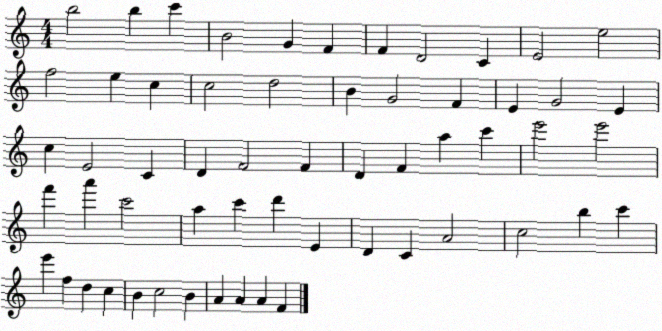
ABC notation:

X:1
T:
M:4/4
L:1/8
K:C
b4 b2 c'2 | B4 G2 F2 | F2 D4 C2 | E4 e4 |
f4 e2 c2 | c4 d4 | B2 G4 F2 | E2 G4 E2 |
c2 E4 C2 | D2 F4 F2 | D2 F2 a2 c'2 | e'4 e'4 |
f'2 a'2 c'4 | a2 c'2 d'2 E2 | D2 C2 A4 | c4 b2 c'2 |
e'2 f2 d2 c2 | B2 c4 B2 | A2 A2 A2 F2 |]